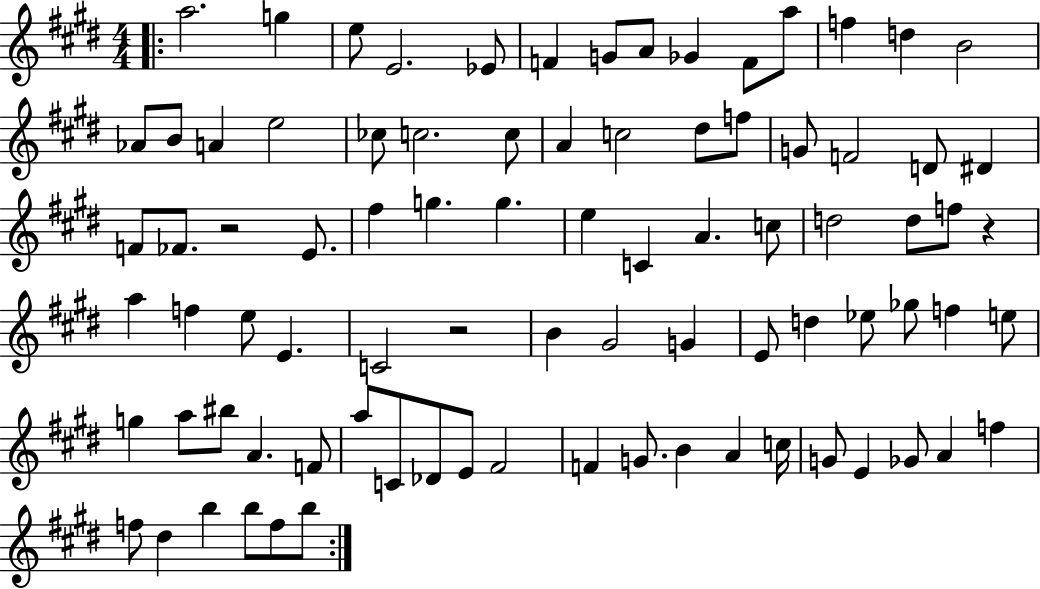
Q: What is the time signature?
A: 4/4